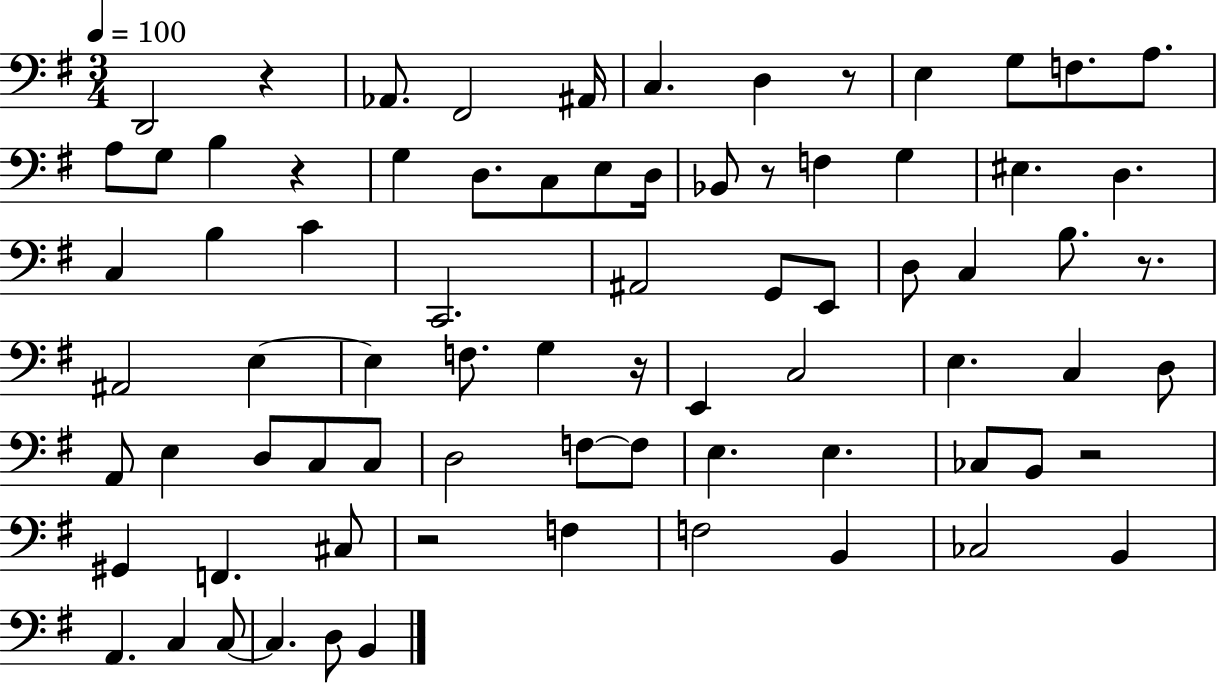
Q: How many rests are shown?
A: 8